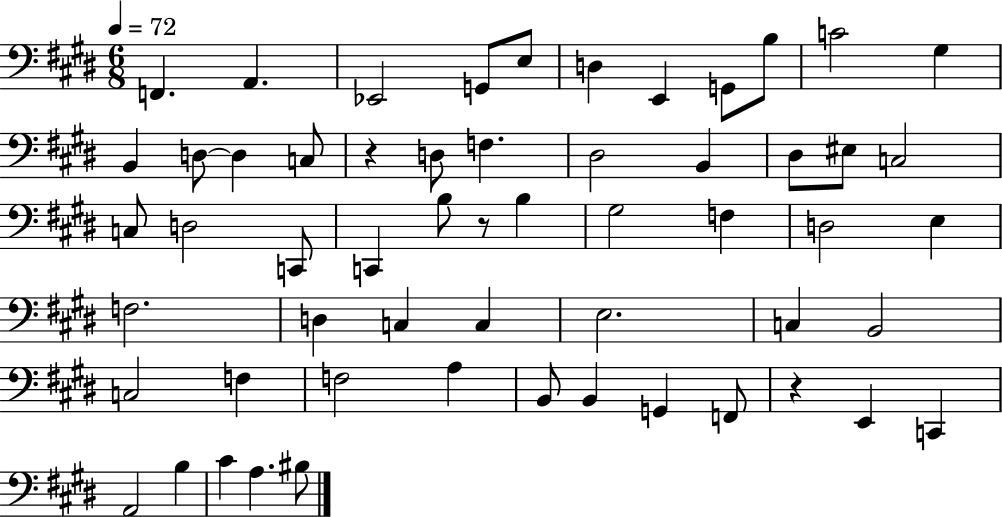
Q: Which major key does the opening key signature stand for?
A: E major